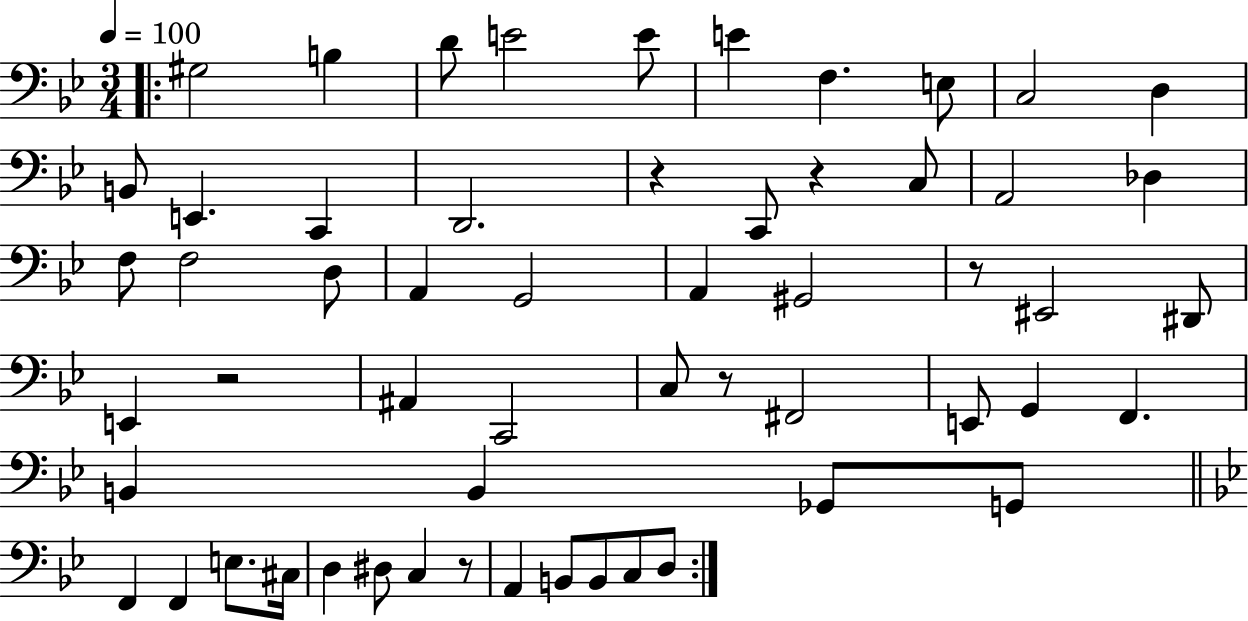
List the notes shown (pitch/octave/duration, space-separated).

G#3/h B3/q D4/e E4/h E4/e E4/q F3/q. E3/e C3/h D3/q B2/e E2/q. C2/q D2/h. R/q C2/e R/q C3/e A2/h Db3/q F3/e F3/h D3/e A2/q G2/h A2/q G#2/h R/e E#2/h D#2/e E2/q R/h A#2/q C2/h C3/e R/e F#2/h E2/e G2/q F2/q. B2/q B2/q Gb2/e G2/e F2/q F2/q E3/e. C#3/s D3/q D#3/e C3/q R/e A2/q B2/e B2/e C3/e D3/e